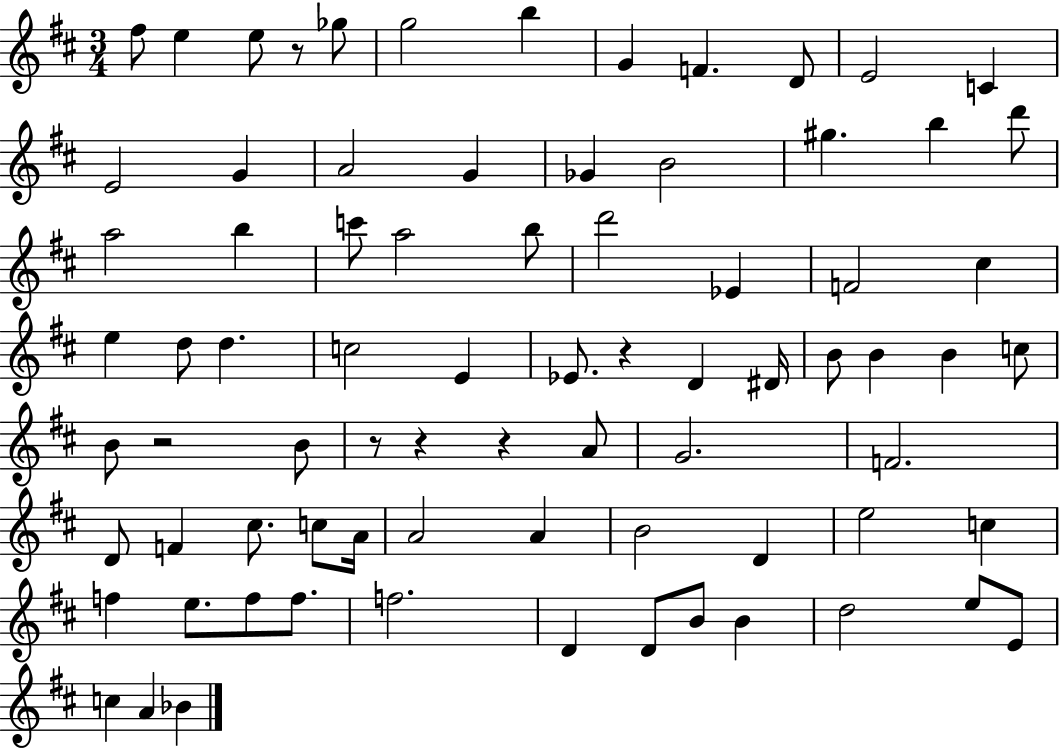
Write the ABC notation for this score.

X:1
T:
M:3/4
L:1/8
K:D
f e2 e z _g | g4 b2 | G2 =F3 D | E4 =C2 |
E4 G2 | A4 G2 | _G2 B4 | ^g3 b2 d' |
a4 b2 | =c' a4 b | d'4 _E2 | =F4 c2 |
e2 d d3 | =c4 E2 | _E3/2 z2 D2 ^D/2 | B B2 B2 =c |
B z4 B | z z2 z2 A | G6 | =F6 |
D =F2 c3/2 =c A/2 | A4 A2 | B4 D2 | e4 =c2 |
=f2 e3/2 =f =f3/2 | =f6 | D2 D B B2 | d4 e E |
=c2 A2 _B2 |]